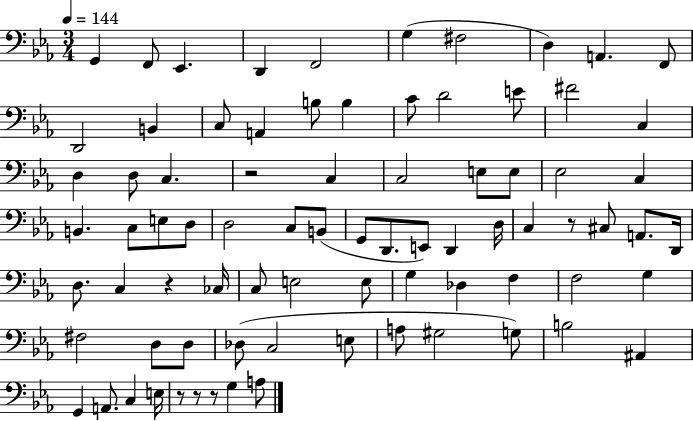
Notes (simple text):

G2/q F2/e Eb2/q. D2/q F2/h G3/q F#3/h D3/q A2/q. F2/e D2/h B2/q C3/e A2/q B3/e B3/q C4/e D4/h E4/e F#4/h C3/q D3/q D3/e C3/q. R/h C3/q C3/h E3/e E3/e Eb3/h C3/q B2/q. C3/e E3/e D3/e D3/h C3/e B2/e G2/e D2/e. E2/e D2/q D3/s C3/q R/e C#3/e A2/e. D2/s D3/e. C3/q R/q Cb3/s C3/e E3/h E3/e G3/q Db3/q F3/q F3/h G3/q F#3/h D3/e D3/e Db3/e C3/h E3/e A3/e G#3/h G3/e B3/h A#2/q G2/q A2/e. C3/q E3/s R/e R/e R/e G3/q A3/e